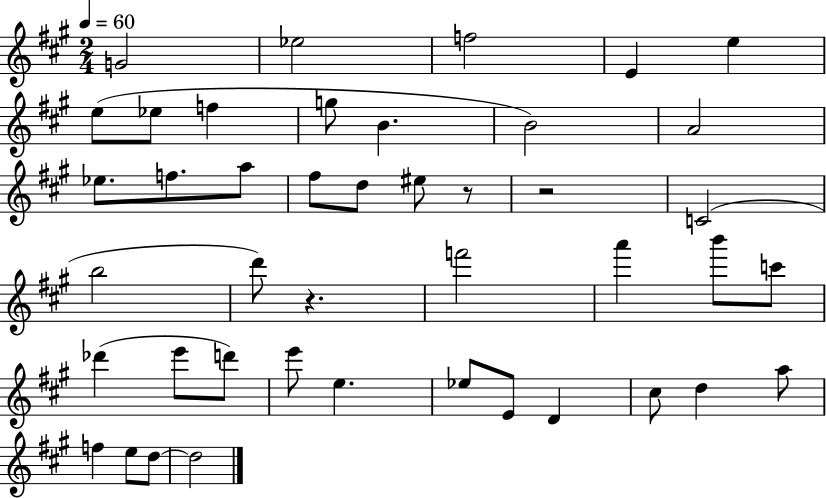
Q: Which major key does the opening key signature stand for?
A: A major